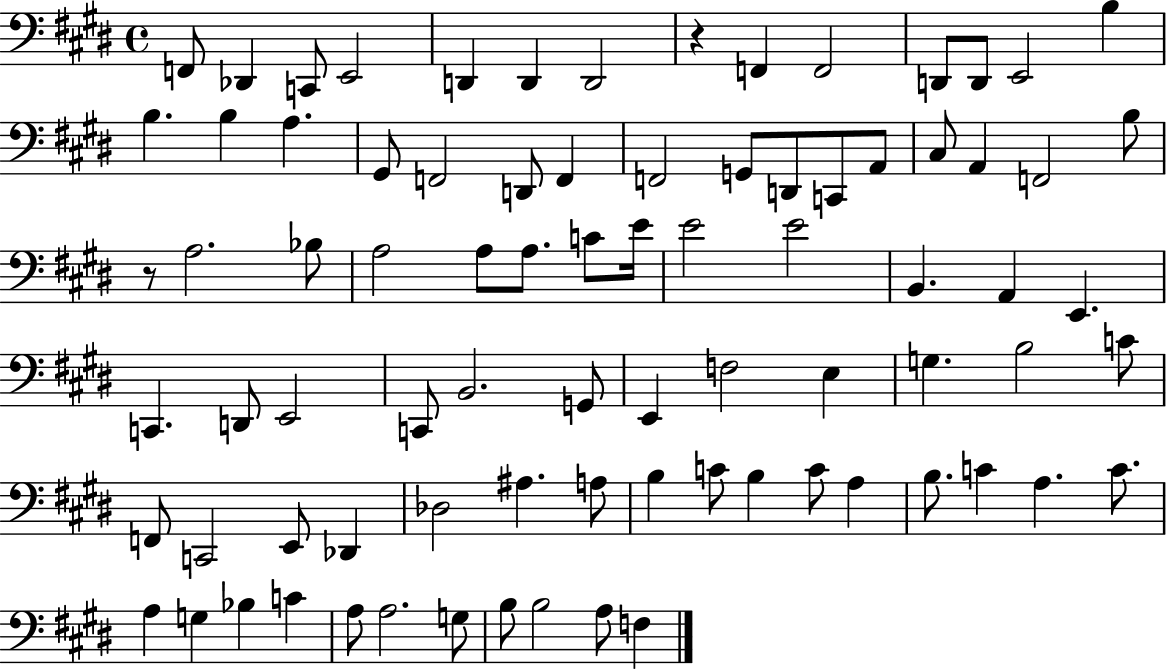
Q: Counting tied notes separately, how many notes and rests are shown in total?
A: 82